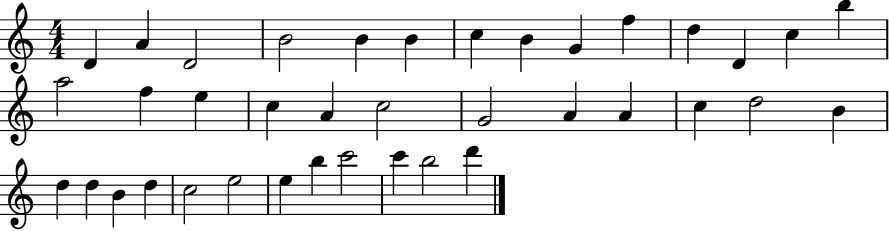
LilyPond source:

{
  \clef treble
  \numericTimeSignature
  \time 4/4
  \key c \major
  d'4 a'4 d'2 | b'2 b'4 b'4 | c''4 b'4 g'4 f''4 | d''4 d'4 c''4 b''4 | \break a''2 f''4 e''4 | c''4 a'4 c''2 | g'2 a'4 a'4 | c''4 d''2 b'4 | \break d''4 d''4 b'4 d''4 | c''2 e''2 | e''4 b''4 c'''2 | c'''4 b''2 d'''4 | \break \bar "|."
}